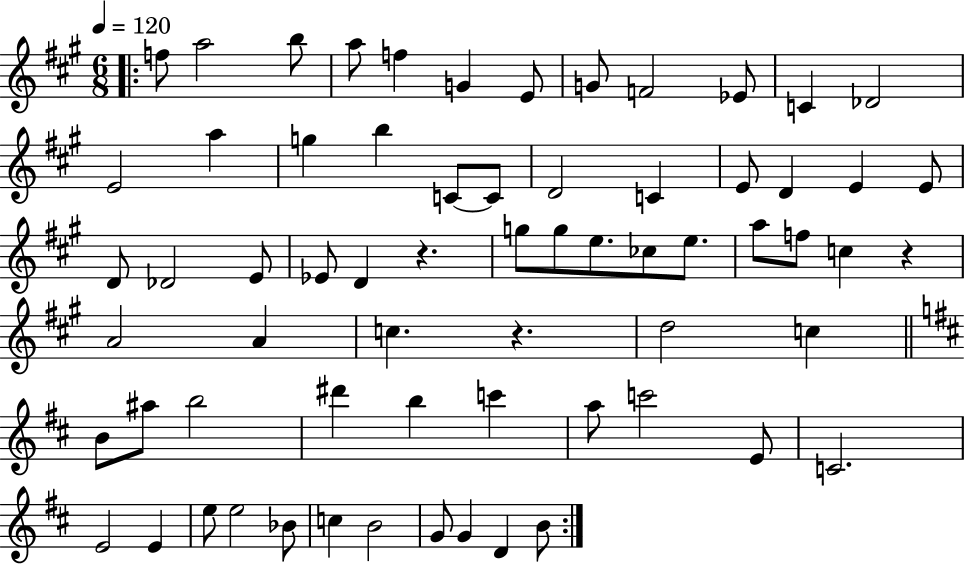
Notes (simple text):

F5/e A5/h B5/e A5/e F5/q G4/q E4/e G4/e F4/h Eb4/e C4/q Db4/h E4/h A5/q G5/q B5/q C4/e C4/e D4/h C4/q E4/e D4/q E4/q E4/e D4/e Db4/h E4/e Eb4/e D4/q R/q. G5/e G5/e E5/e. Cb5/e E5/e. A5/e F5/e C5/q R/q A4/h A4/q C5/q. R/q. D5/h C5/q B4/e A#5/e B5/h D#6/q B5/q C6/q A5/e C6/h E4/e C4/h. E4/h E4/q E5/e E5/h Bb4/e C5/q B4/h G4/e G4/q D4/q B4/e